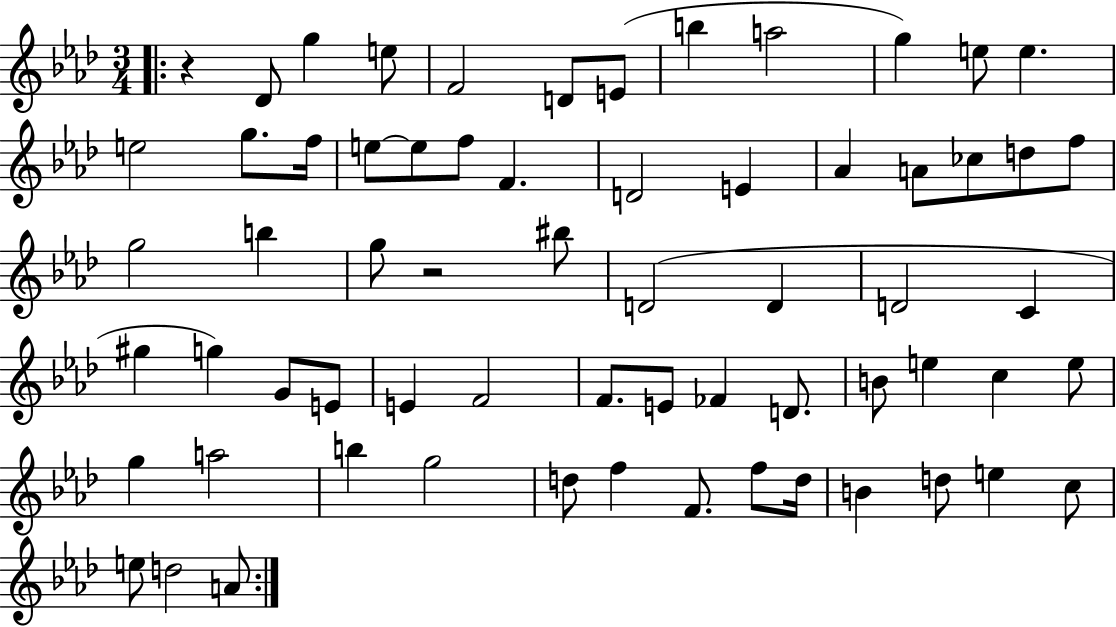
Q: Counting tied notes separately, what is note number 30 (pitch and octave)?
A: D4